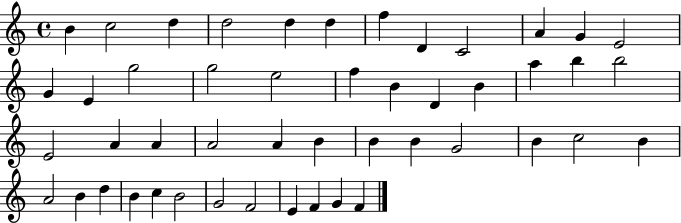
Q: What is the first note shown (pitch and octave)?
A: B4